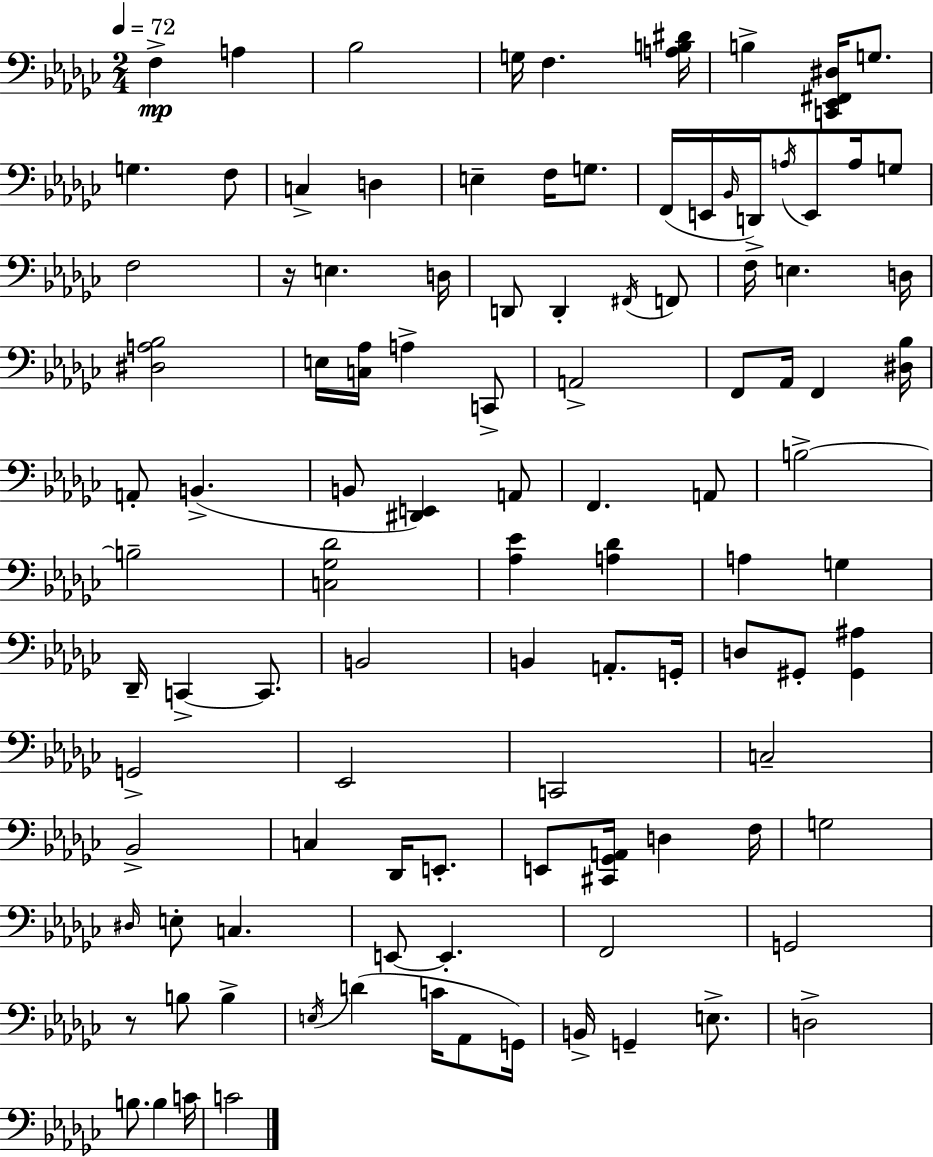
X:1
T:
M:2/4
L:1/8
Q:1/4=72
K:Ebm clef=bass
!mp!!accent!F,2 =A,2 | B,4 | =G,/2 F,3 [=A,=B,^D]/2 | !accent!=B,2 [=C,,E,,^F,,^D,]/2 =G,3/2 |
=G,3 F, | !accent!=C,2 =D,2 | !tenuto!=E,2 F,/2 =G,3/2 | (F,,/2 =E,,/2 {B,,/2} !accent!=D,,/2) {/=A,/2} =E,, =A,/2 =G, |
F,4 | z/2 =E,3 =D,/2 | =D,, .=D,,2 {/^F,,/2} =F,, | F,/2 =E,3 =D,/2 |
[^D,=A,B,]4 | =E,/2 [=C,A,]/2 !accent!=A,2 !accent!=C,, | !accent!=A,,4 | F,, A,,/2 F,,2 [^D,B,]/2 |
.=A,, (!accent!=B,,3 | =B,, [^D,,=E,,]2) =A,, | F,,3 =A,, | !accent!=B,4- |
!tenuto!=B,4 | [=C,G,D]4 | [A,E]2 [=A,D]2 | =A,2 =G,2 |
!tenuto!D,,/2 !accent!=C,,2- =C,,3/2 | =B,,4 | =B,,2 .=A,,3/2 .=G,,/2 | =D, .^G,, [^G,,^A,]2 |
!accent!=G,,4 | E,,4 | =C,,4 | !tenuto!=C,4 |
!accent!B,,4 | =C,2 D,,/2 .=E,,3/2 | =E,, [^C,,G,,=A,,]/2 =D,2 F,/2 | =G,4 |
{^D,/2} .=E, =C,3 | =E,,- .=E,,3 | F,,4 | =G,,4 |
z =B, !accent!=B,2 | {/=E,/2} (=D2 =C/2 A,, =G,,/2) | !accent!=B,,/2 !tenuto!=G,,2 !accent!=E,3/2 | !accent!=D,4 |
=B,3/2 =B,2 =C/2 | =C4 |]